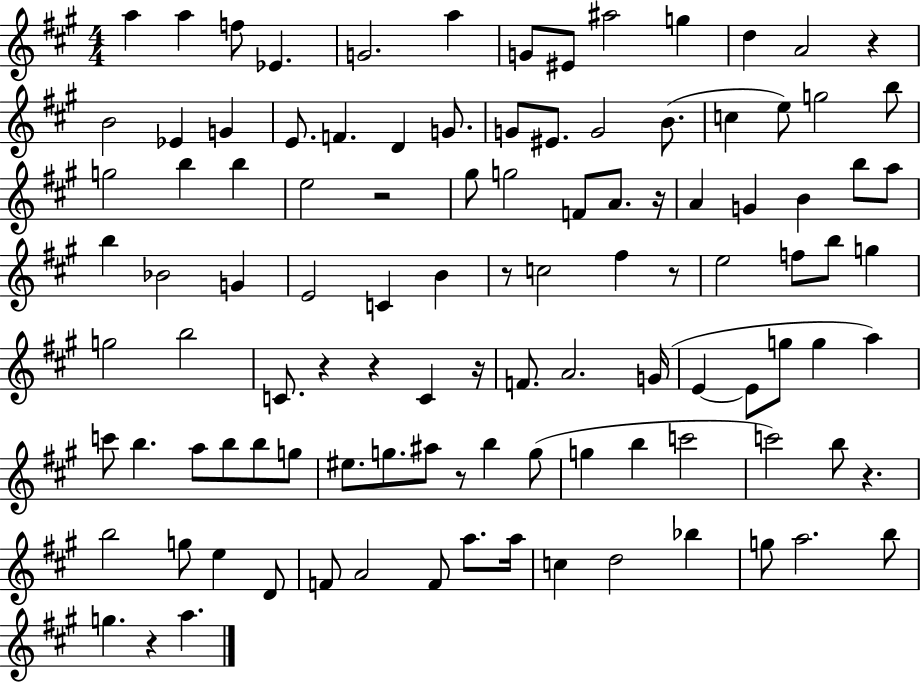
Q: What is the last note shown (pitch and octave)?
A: A5